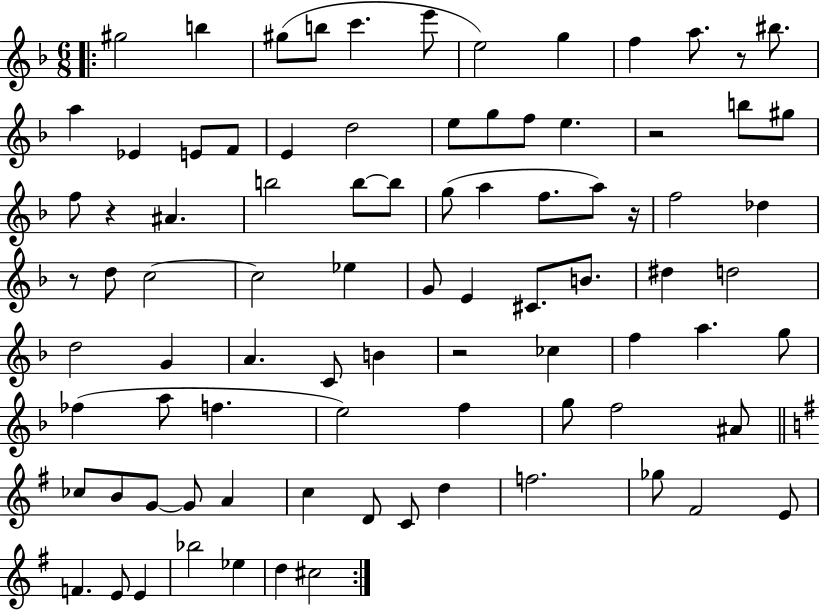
G#5/h B5/q G#5/e B5/e C6/q. E6/e E5/h G5/q F5/q A5/e. R/e B#5/e. A5/q Eb4/q E4/e F4/e E4/q D5/h E5/e G5/e F5/e E5/q. R/h B5/e G#5/e F5/e R/q A#4/q. B5/h B5/e B5/e G5/e A5/q F5/e. A5/e R/s F5/h Db5/q R/e D5/e C5/h C5/h Eb5/q G4/e E4/q C#4/e. B4/e. D#5/q D5/h D5/h G4/q A4/q. C4/e B4/q R/h Cb5/q F5/q A5/q. G5/e Fb5/q A5/e F5/q. E5/h F5/q G5/e F5/h A#4/e Cb5/e B4/e G4/e G4/e A4/q C5/q D4/e C4/e D5/q F5/h. Gb5/e F#4/h E4/e F4/q. E4/e E4/q Bb5/h Eb5/q D5/q C#5/h